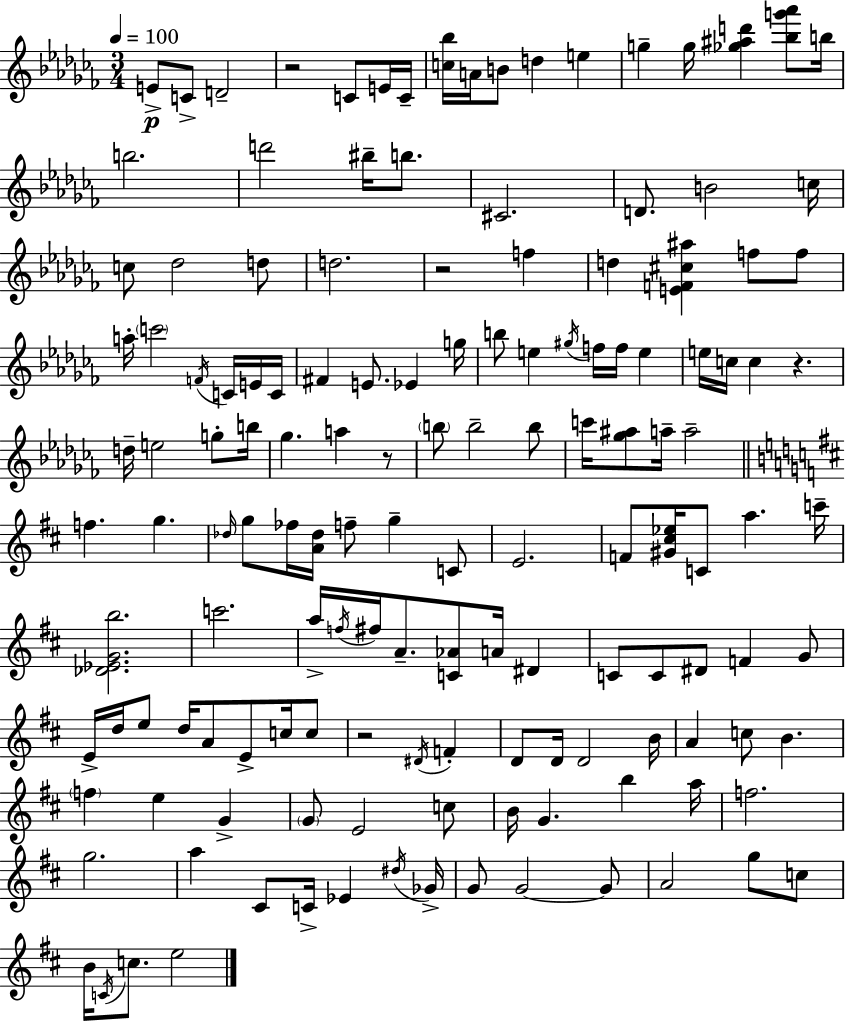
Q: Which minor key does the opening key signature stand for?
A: Ab minor